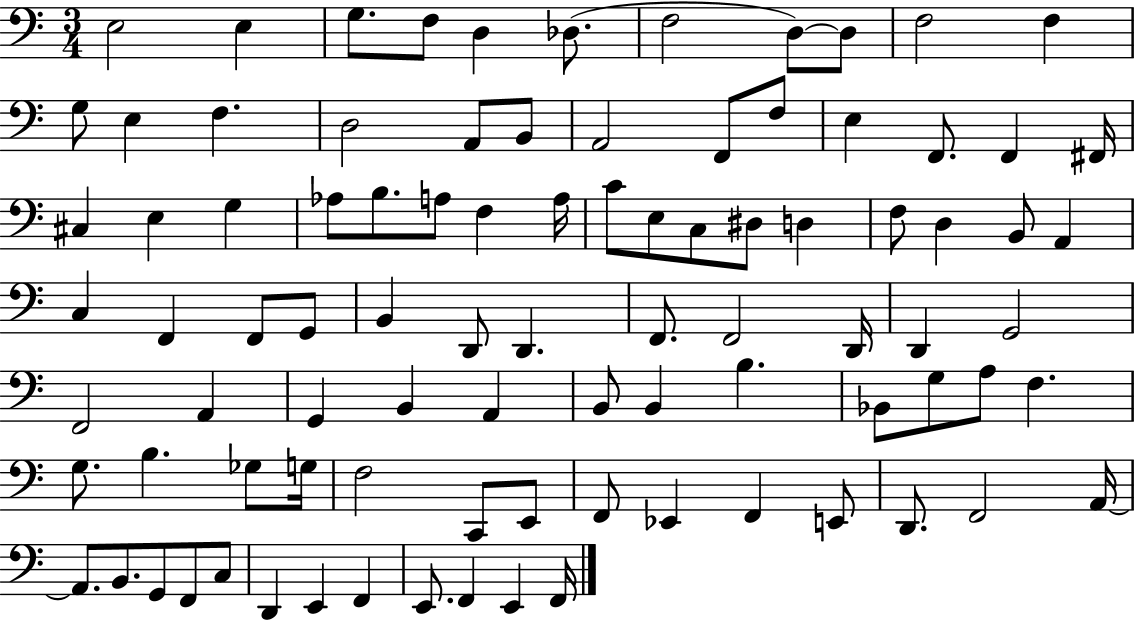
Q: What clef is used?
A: bass